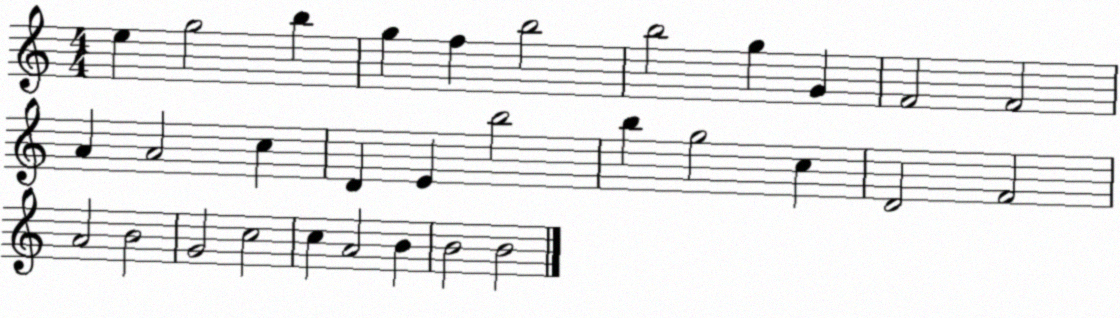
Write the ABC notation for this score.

X:1
T:
M:4/4
L:1/8
K:C
e2 g4 b2 | g2 f2 b4 | b4 g2 G2 | F4 F4 |
A2 A4 c2 | D2 E2 b4 | b2 g4 c2 | D4 F4 |
A4 B4 | G4 c4 | c2 A4 B2 | B4 B4 |]